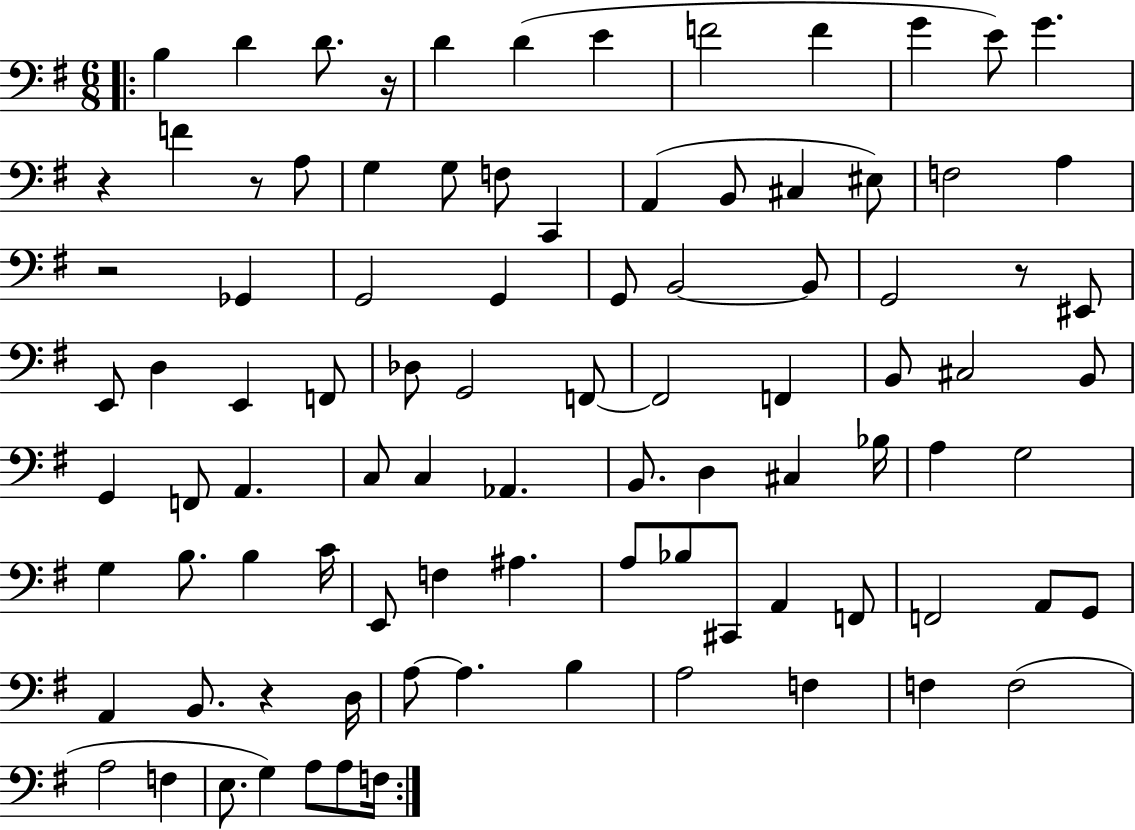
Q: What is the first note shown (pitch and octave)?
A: B3